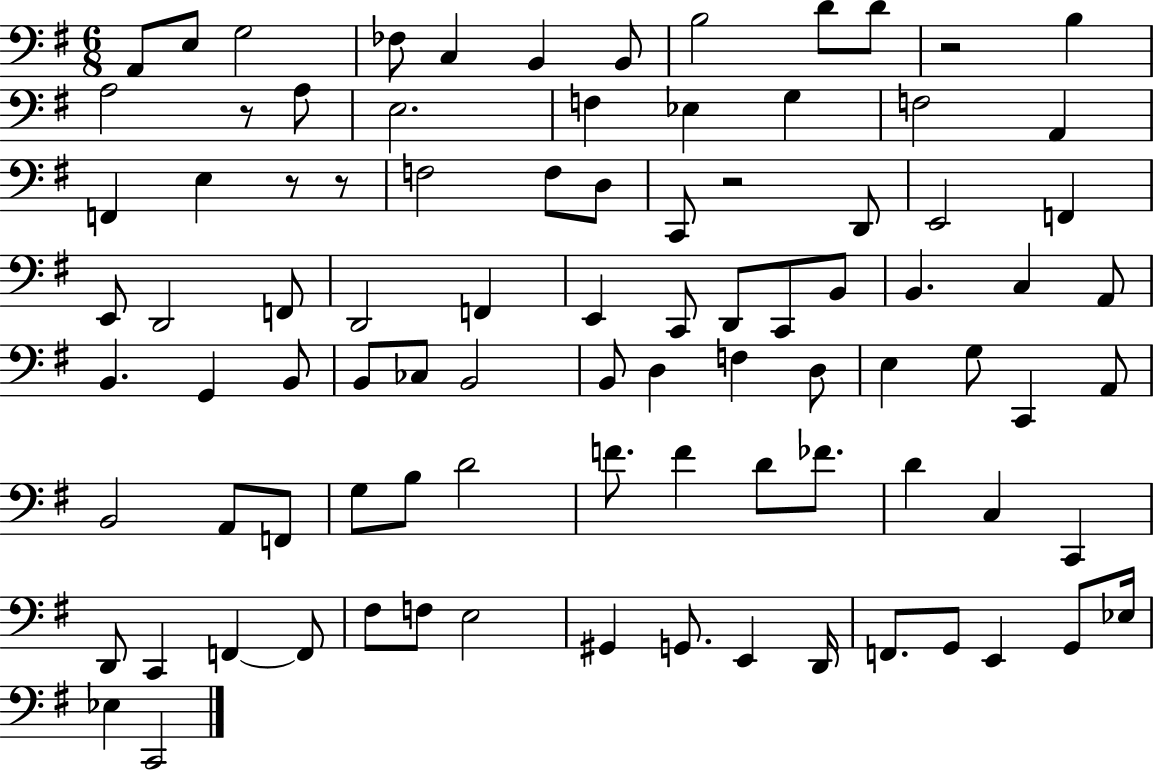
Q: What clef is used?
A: bass